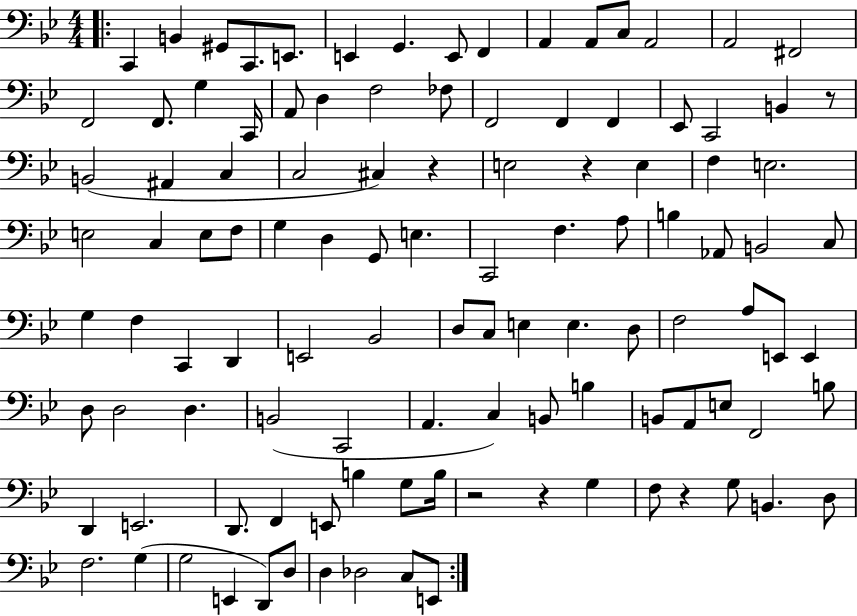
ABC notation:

X:1
T:
M:4/4
L:1/8
K:Bb clef=bass
|: C,,2 =B,,2 ^G,, C,,3/2 =E,,3/2 | =E,,2 G,,3 =E,, F,,2 | A,,2 A,, C, A,,4 | A,,4 ^F,,4 |
F,,4 F,,3/2 G,2 C,,/2 | A,, D,2 F,4 _F, | F,,4 F,,2 F,,2 | E,, C,,4 =B,,2 z |
(=B,,4 ^A,,2 C,2 | C,4 ^C,2) z2 | =E,4 z2 =E,2 | F,2 =E,6 |
=E,4 C,2 =E, F, | G,2 D,2 G,, =E,3 | C,,4 F,3 A, | =B,2 _A,, =B,,4 C, |
G,2 F,2 C,,2 D,,2 | =E,,4 B,,4 | D, C, =E,2 =E,3 D, | F,4 A, =E,, =E,,2 |
D, D,4 D,3 | (=B,,4 C,,4 | A,,3 C,2) =B,, =B,2 | =B,, A,, =E, F,,4 =B, |
D,,2 =E,,6 | D,,3/2 F,,2 =E,, =B,2 G, =B,/2 | z4 z2 G,2 | F, z2 G, =B,,3 D, |
F,6 (G,2 | G,4 =E,,2 D,,) D, | D,2 _D,4 C, =E,, :|